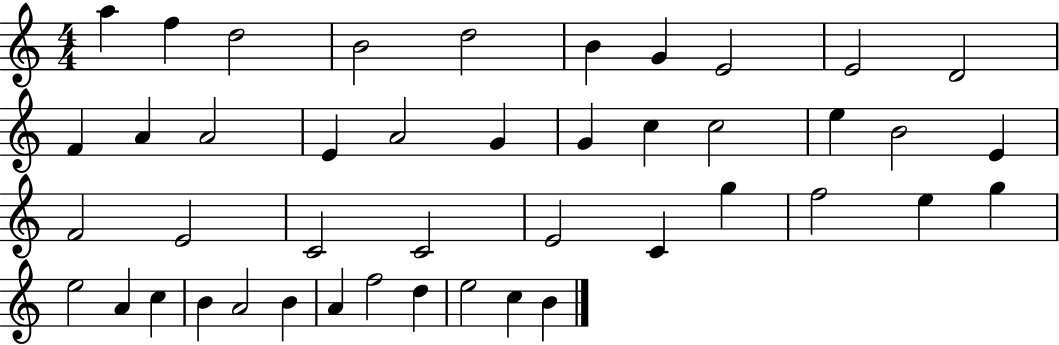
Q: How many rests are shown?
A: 0